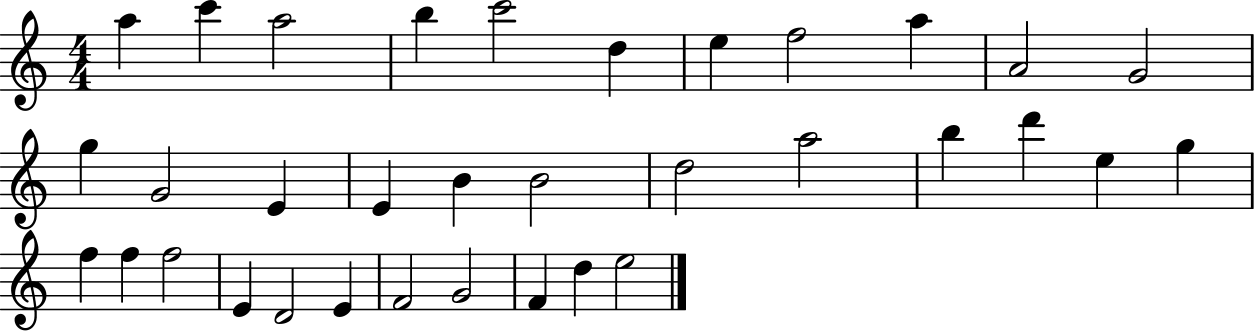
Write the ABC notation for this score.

X:1
T:
M:4/4
L:1/8
K:C
a2 c'2 a4 | b2 c'4 d2 | e2 f4 a2 | A4 G4 |
g2 G4 E2 | E2 B2 B4 | d4 a4 | b2 d'2 e2 g2 |
f2 f2 f4 | E2 D4 E2 | F4 G4 | F2 d2 e4 |]